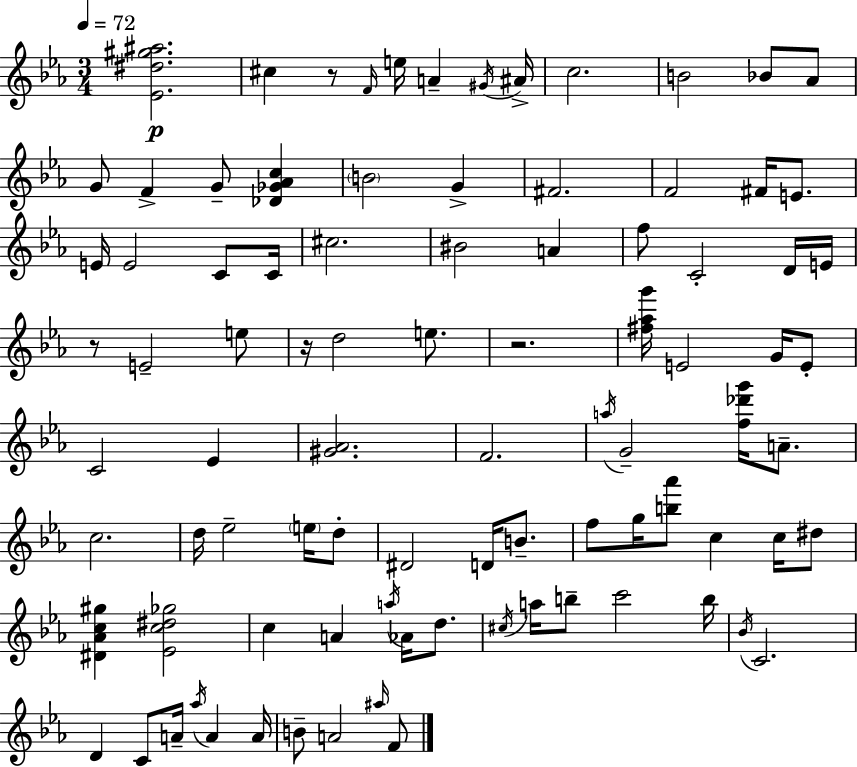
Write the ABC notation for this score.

X:1
T:
M:3/4
L:1/8
Q:1/4=72
K:Eb
!p![E^d^g^a]6 | ^c2 z {F/2} =e/2 !tenuto!=A2 {/^G/2} !accent!^A/2 | c6 | =B4 _B A |
G !accent!F2 !tenuto!G [_D_GAc]2 | =B4 !accent!G2 | ^F6 | F4 ^F/2 =E3/2 |
=E/2 =E4 C C/2 | ^c6 | ^B4 =A2 | f .C4 D/2 =E/2 |
z !tenuto!=E4 =e | z/2 d4 =e3/2 | z6 | [^fag']/2 =E4 G/2 .=E |
C4 E2 | [^GA]6 | F6 | {/=a/2} !tenuto!G4 [f_d'g']/2 !tenuto!=A3/2 |
c6 | d/2 !tenuto!e4 =e/2 .d | ^D4 =D/2 !tenuto!=B3/2 | f g/2 [=ba'] c2 c/2 ^d |
[^DAc^g]2 [Ec^d_g]4 | c2 =A2 {/=a/2} _A/2 d3/2 | {/^c/2} =a/2 !tenuto!=b =c'4 =b/2 | {/B/2} C6 |
D2 C !tenuto!=A/2 {/_a/2} =A2 =A/2 | !tenuto!=B =A4 {^a/2} F |]